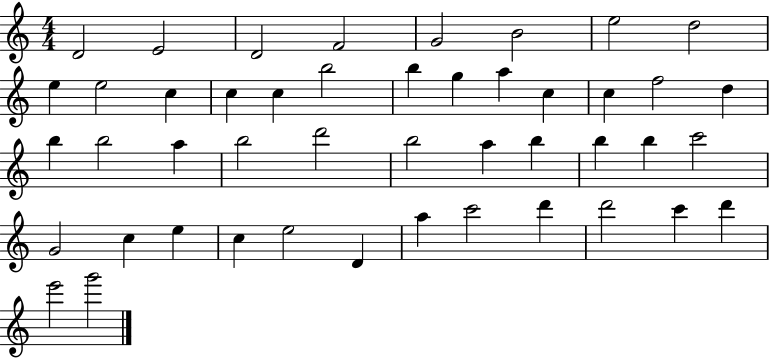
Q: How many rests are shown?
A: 0